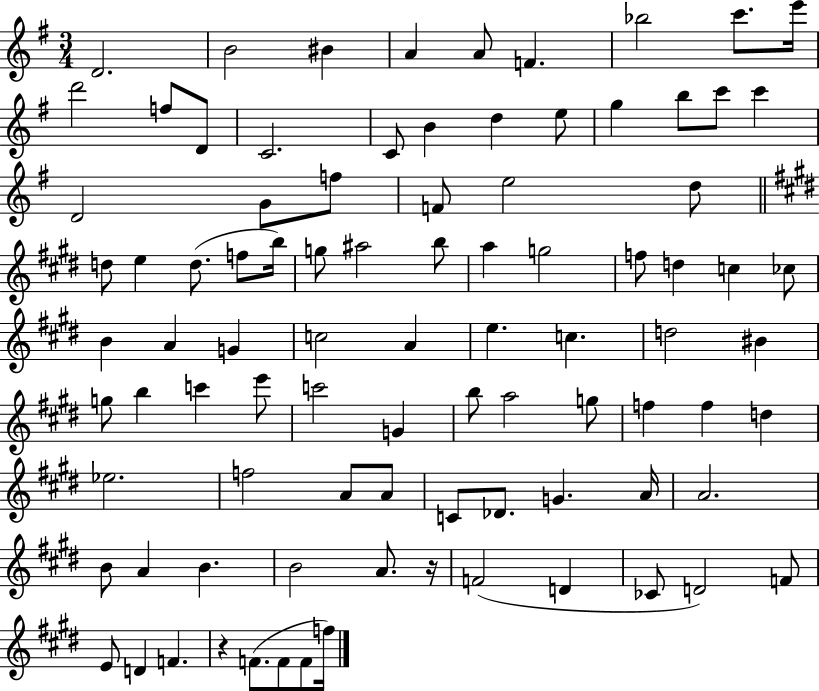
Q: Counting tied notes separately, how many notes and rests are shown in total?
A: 90